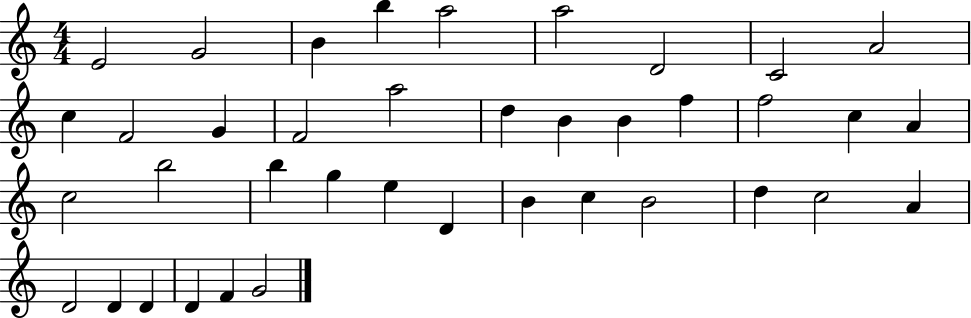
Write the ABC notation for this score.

X:1
T:
M:4/4
L:1/8
K:C
E4 G4 | B2 b2 a4 | a4 D4 | C4 A4 |
c2 F4 G2 | F4 a4 | d2 B2 B2 f2 | f4 c2 A2 |
c4 b4 | b2 g2 e2 D2 | B2 c2 B4 | d2 c4 A2 |
D4 D2 D2 | D2 F2 G4 |]